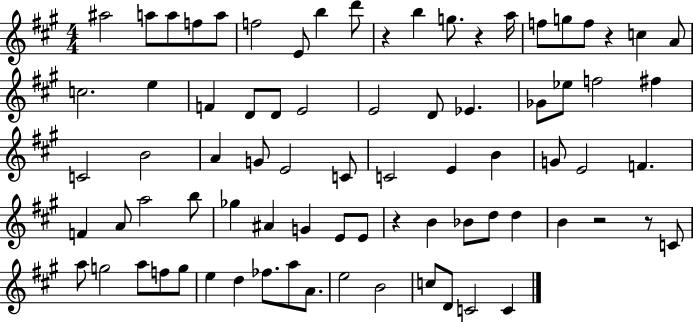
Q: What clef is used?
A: treble